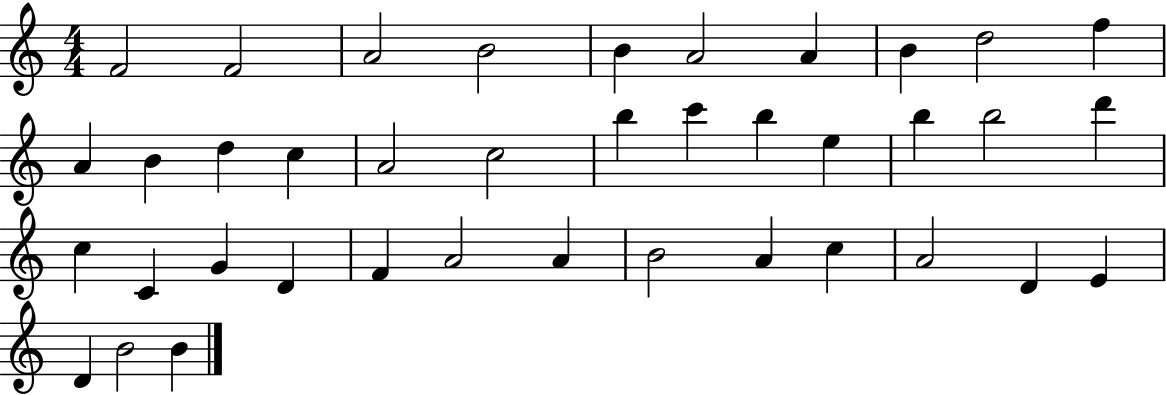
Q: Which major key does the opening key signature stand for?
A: C major